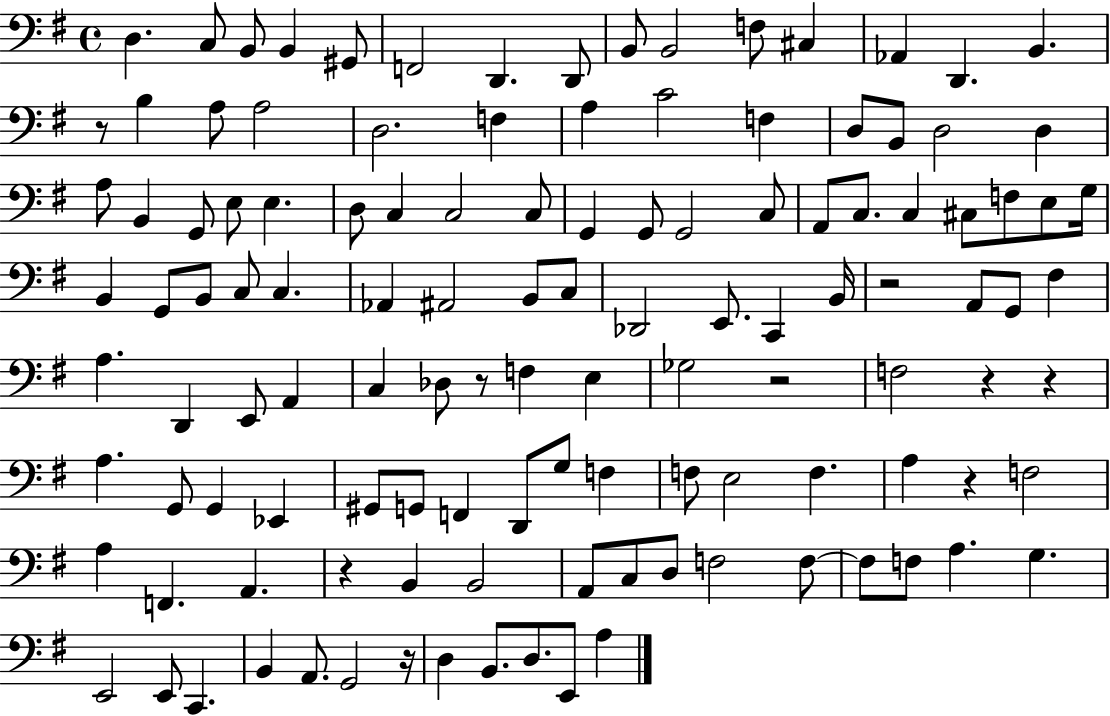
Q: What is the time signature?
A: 4/4